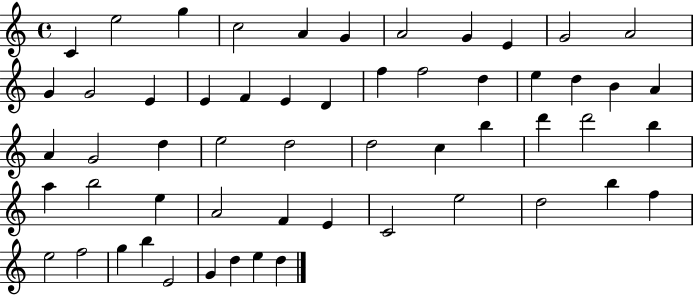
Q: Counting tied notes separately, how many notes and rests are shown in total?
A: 56